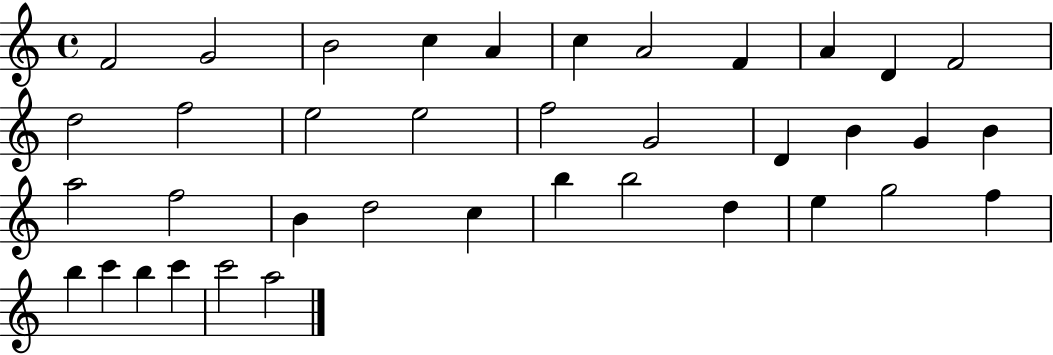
F4/h G4/h B4/h C5/q A4/q C5/q A4/h F4/q A4/q D4/q F4/h D5/h F5/h E5/h E5/h F5/h G4/h D4/q B4/q G4/q B4/q A5/h F5/h B4/q D5/h C5/q B5/q B5/h D5/q E5/q G5/h F5/q B5/q C6/q B5/q C6/q C6/h A5/h